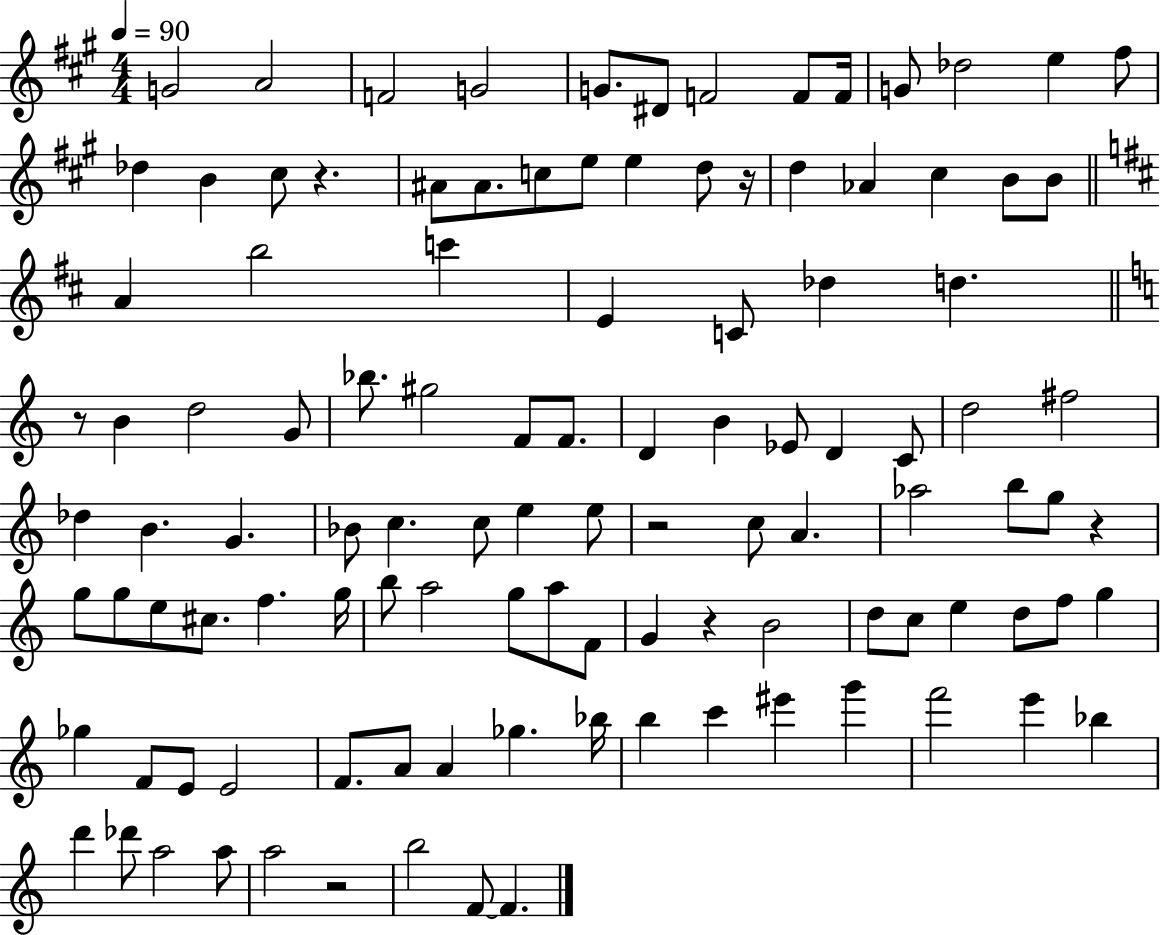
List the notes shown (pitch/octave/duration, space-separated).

G4/h A4/h F4/h G4/h G4/e. D#4/e F4/h F4/e F4/s G4/e Db5/h E5/q F#5/e Db5/q B4/q C#5/e R/q. A#4/e A#4/e. C5/e E5/e E5/q D5/e R/s D5/q Ab4/q C#5/q B4/e B4/e A4/q B5/h C6/q E4/q C4/e Db5/q D5/q. R/e B4/q D5/h G4/e Bb5/e. G#5/h F4/e F4/e. D4/q B4/q Eb4/e D4/q C4/e D5/h F#5/h Db5/q B4/q. G4/q. Bb4/e C5/q. C5/e E5/q E5/e R/h C5/e A4/q. Ab5/h B5/e G5/e R/q G5/e G5/e E5/e C#5/e. F5/q. G5/s B5/e A5/h G5/e A5/e F4/e G4/q R/q B4/h D5/e C5/e E5/q D5/e F5/e G5/q Gb5/q F4/e E4/e E4/h F4/e. A4/e A4/q Gb5/q. Bb5/s B5/q C6/q E#6/q G6/q F6/h E6/q Bb5/q D6/q Db6/e A5/h A5/e A5/h R/h B5/h F4/e F4/q.